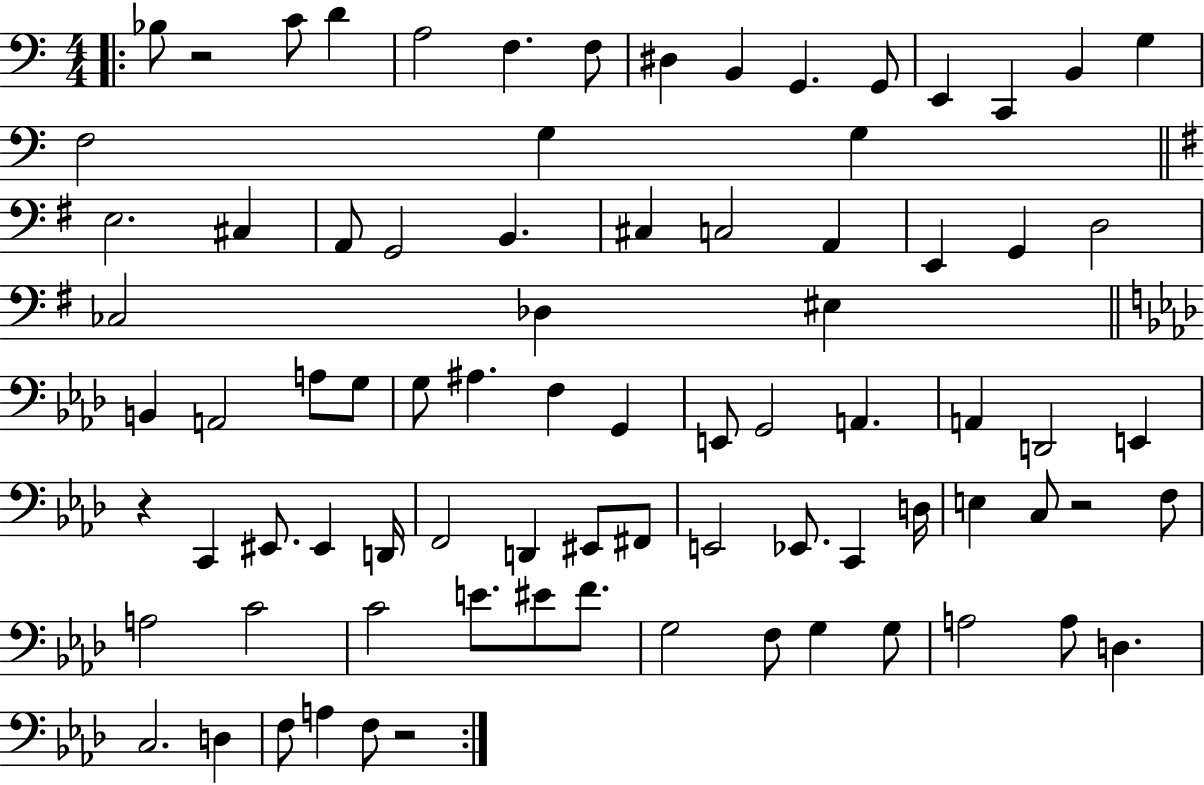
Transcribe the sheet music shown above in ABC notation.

X:1
T:
M:4/4
L:1/8
K:C clef=bass
|: _B, z4 C D2 | A,4 F,3 F, | ^D,2 B,,2 G,,3 G,, | E,,2 C,,2 B,,2 G,2 |
F,4 G,2 G,2 ||
K:Em clef=bass
E,6 ^C,2 | A,, G,,4 B,,3 | ^C,2 =C,4 A,,2 | E,,2 G,,2 D,4 |
_C,4 _D,2 ^E,2 ||
K:Ab clef=bass
=B,,2 =A,,4 =A, G, | G, ^A,3 F,2 G,,2 | =E,, G,,4 =A,,3 | =A,,2 =D,,4 =E,,2 |
z2 C,,2 ^E,,3/2 ^E,,2 =D,,/2 | F,,4 =D,,2 ^E,, ^F,, | =E,,4 _E,,3/2 C,,2 =D,/2 | =E,2 C, z4 F, |
=A,4 C4 | C4 =E3/2 ^E F3/2 | G,4 F, G,2 G, | =A,4 =A, =D,3 |
C,6 =D,2 | F, =A,2 F, z4 :|